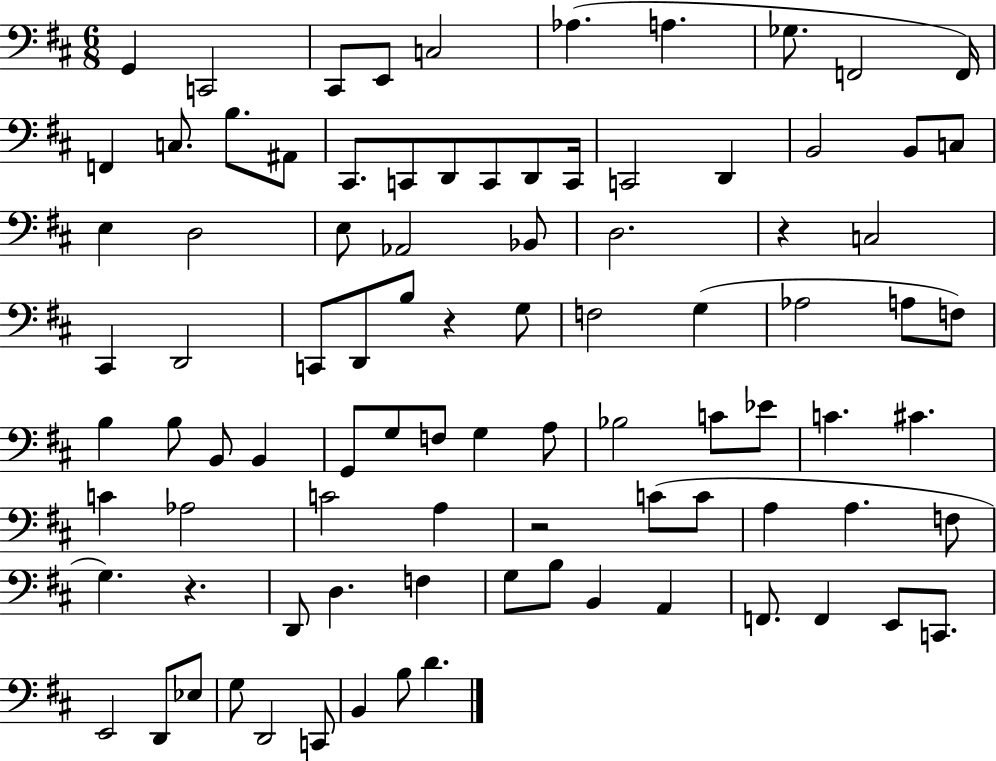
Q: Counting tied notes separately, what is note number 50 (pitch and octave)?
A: F3